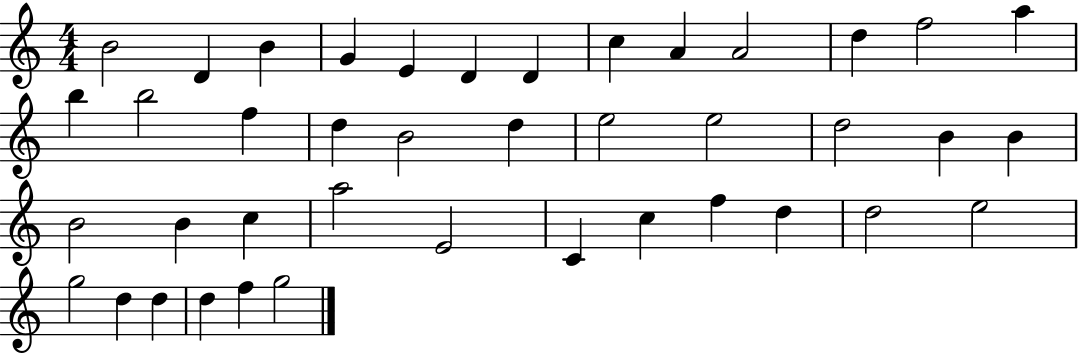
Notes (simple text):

B4/h D4/q B4/q G4/q E4/q D4/q D4/q C5/q A4/q A4/h D5/q F5/h A5/q B5/q B5/h F5/q D5/q B4/h D5/q E5/h E5/h D5/h B4/q B4/q B4/h B4/q C5/q A5/h E4/h C4/q C5/q F5/q D5/q D5/h E5/h G5/h D5/q D5/q D5/q F5/q G5/h